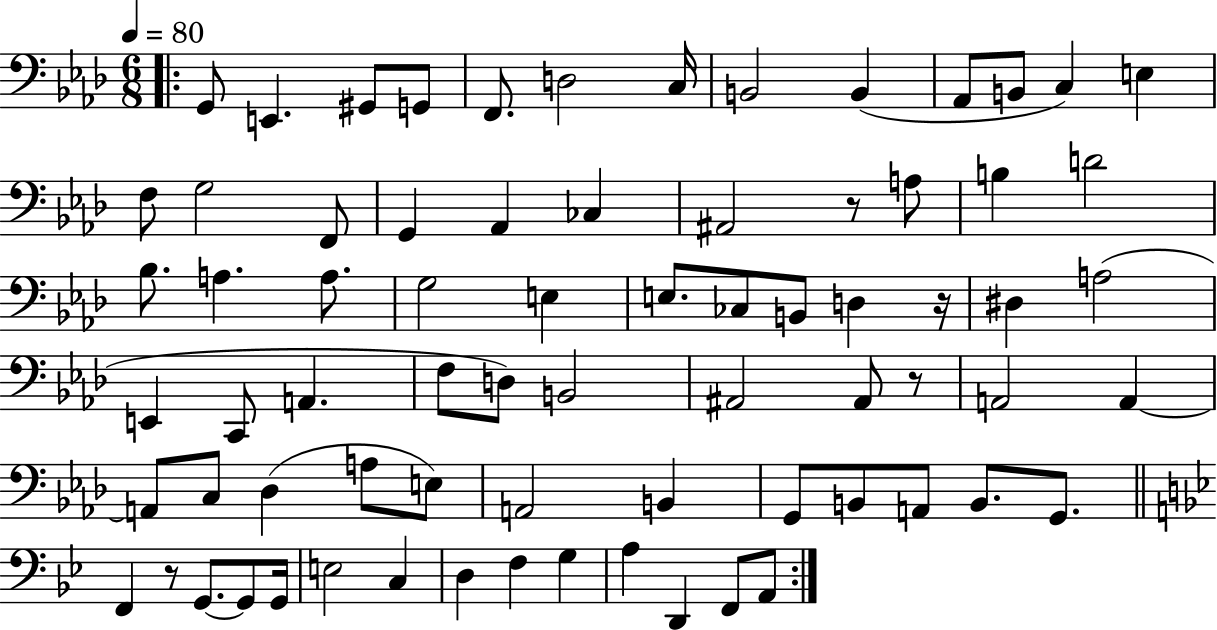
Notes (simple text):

G2/e E2/q. G#2/e G2/e F2/e. D3/h C3/s B2/h B2/q Ab2/e B2/e C3/q E3/q F3/e G3/h F2/e G2/q Ab2/q Cb3/q A#2/h R/e A3/e B3/q D4/h Bb3/e. A3/q. A3/e. G3/h E3/q E3/e. Cb3/e B2/e D3/q R/s D#3/q A3/h E2/q C2/e A2/q. F3/e D3/e B2/h A#2/h A#2/e R/e A2/h A2/q A2/e C3/e Db3/q A3/e E3/e A2/h B2/q G2/e B2/e A2/e B2/e. G2/e. F2/q R/e G2/e. G2/e G2/s E3/h C3/q D3/q F3/q G3/q A3/q D2/q F2/e A2/e